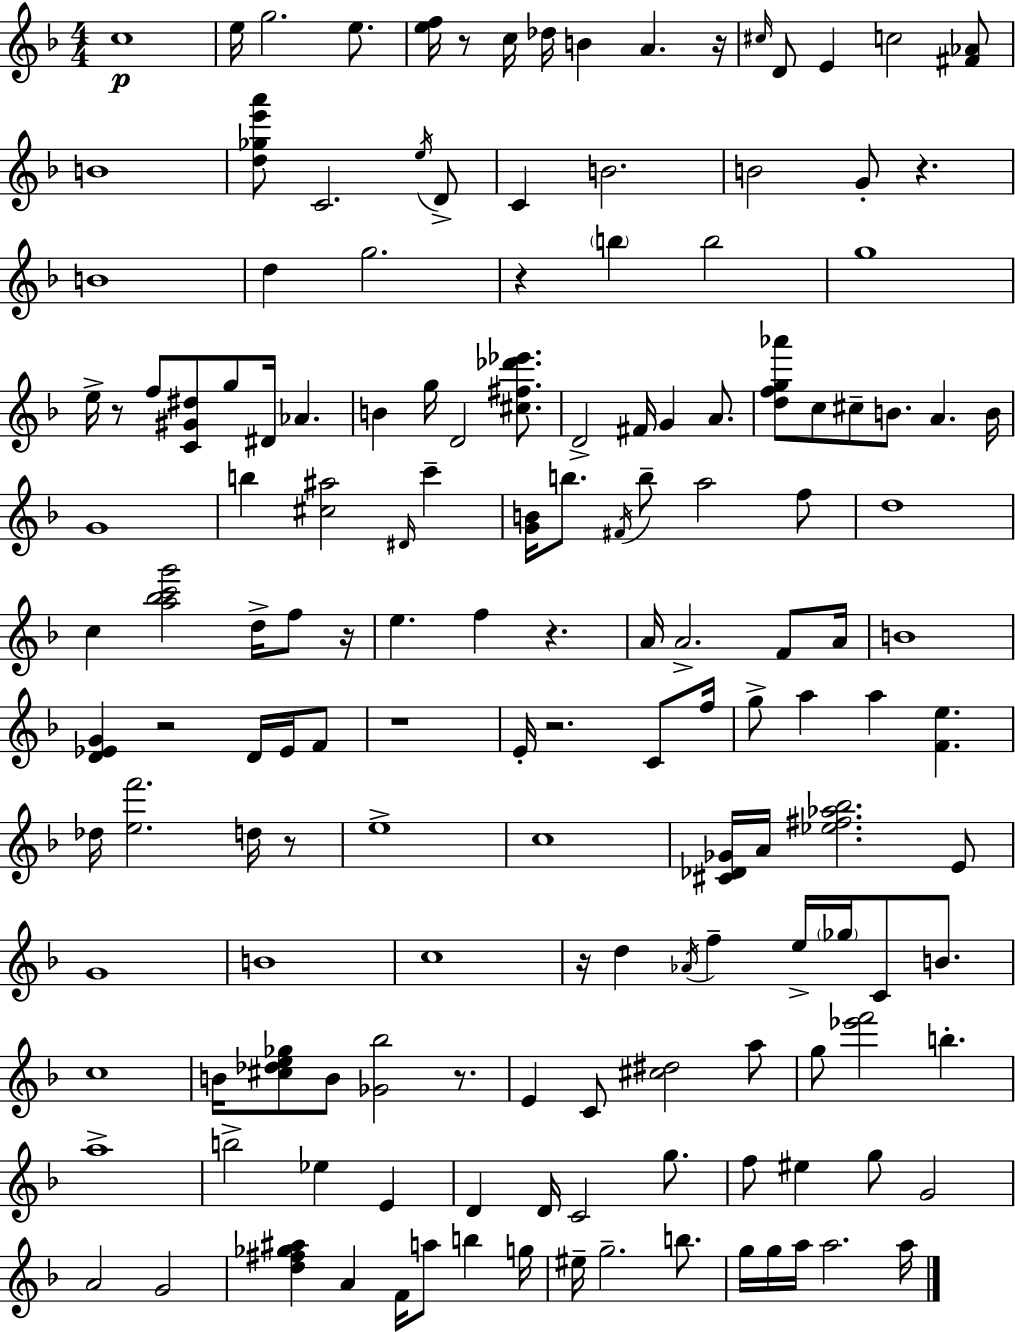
X:1
T:
M:4/4
L:1/8
K:Dm
!p!c8 | e/2 g6 e3/2 | [ef]/2 z c/2 _d/2 =B2 A3 z/2 | {^c/2} D E2 =c4 [^F_A] |
=B8 | [d_ge'a'] C6 {/e/2} !accent!D | C2 =B6 | =B4 .G z3 |
=B8 | d2 g6 | z2 =b2 =b4 | g8 |
!accent!e/2 z f [C^G^d] =g ^D/2 _A3 | =B2 g/2 D4 [^c^f_d'_e']3/2 | !accent!D4 ^F/2 G2 A3/2 | [dfg_a'] c !tenuto!^c =B3/2 =A3 =B/2 |
G8 | =b2 [^c^a]4 {^D/2} !tenuto!=c'2 | [G=B]/2 =b3/2 {/^F/2} !tenuto!=b a4 =f | d8 |
c2 [abc'g']4 !accent!d/2 f z/2 | e3 f2 z3 | A/2 !accent!A6 F A/2 | =B8 |
[D_EG]2 z4 D/2 _E/2 F | z8 | .E/2 z6 C f/2 | !accent!g a2 a2 [Fe]3 |
_d/2 [ef']6 =d/2 z | !accent!e8 | c8 | [^C_D_G]/2 A/2 [_e^f_ab]6 =E |
G8 | =B8 | c8 | z/2 d2 {/_A/2} !tenuto!f2 !accent!e/2 _g/2 C =B3/2 |
c8 | =B/2 [^c_de_g] =B [_G_b]4 z3/2 | E2 C [^c^d]4 a | g [_e'f']4 .=b3 |
!accent!a8 | !accent!=b4 _e2 =E2 | D2 D/2 C4 g3/2 | f ^e2 g G4 |
A4 G4 | [d^f_g^a]2 =A2 =F/2 =a =b2 =g/2 | !tenuto!^e/2 !tenuto!g6 =b3/2 | g/2 g/2 a/2 a6 a/2 |]